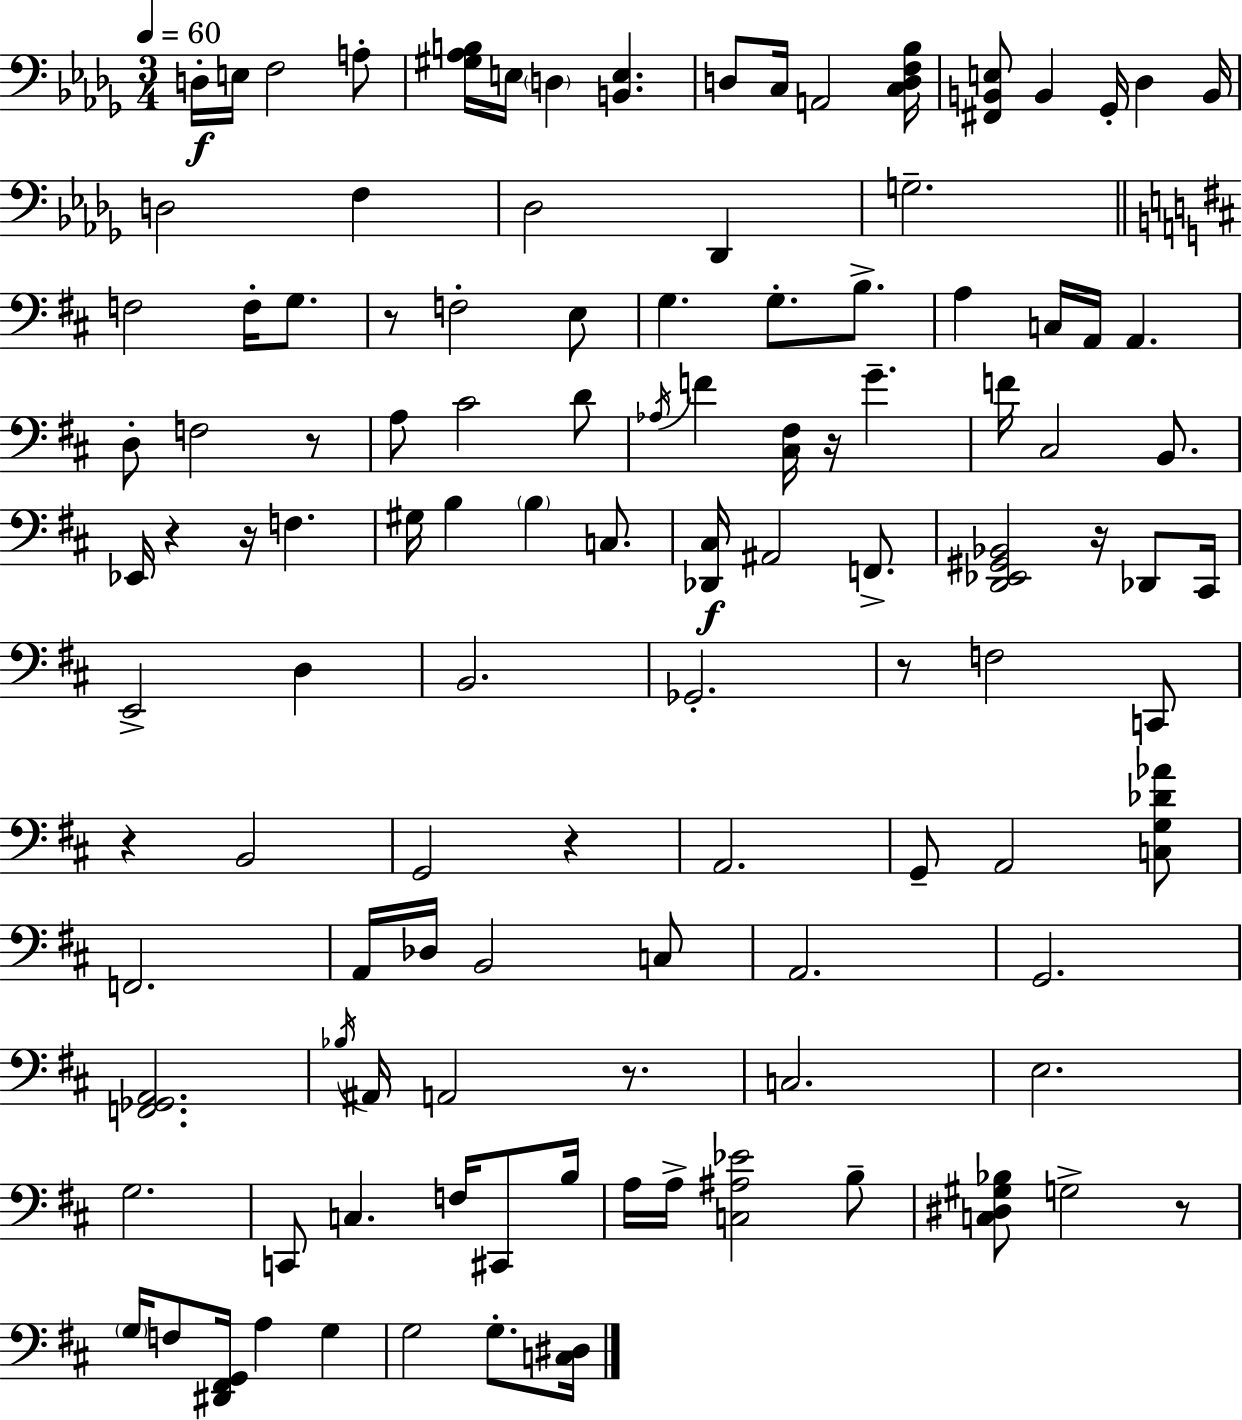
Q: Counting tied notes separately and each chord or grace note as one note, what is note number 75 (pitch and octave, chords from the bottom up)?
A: C3